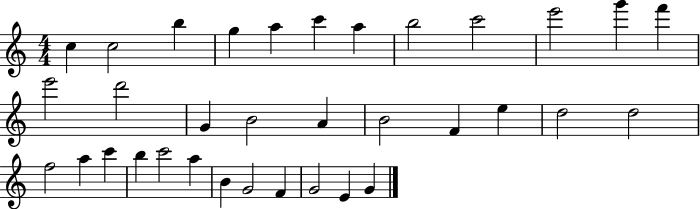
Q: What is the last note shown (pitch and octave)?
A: G4